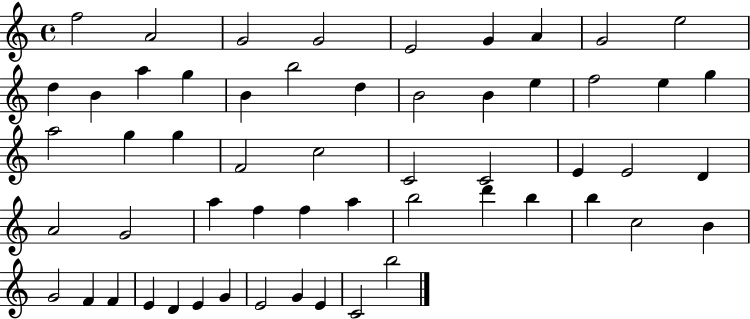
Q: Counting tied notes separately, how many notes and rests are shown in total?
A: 56